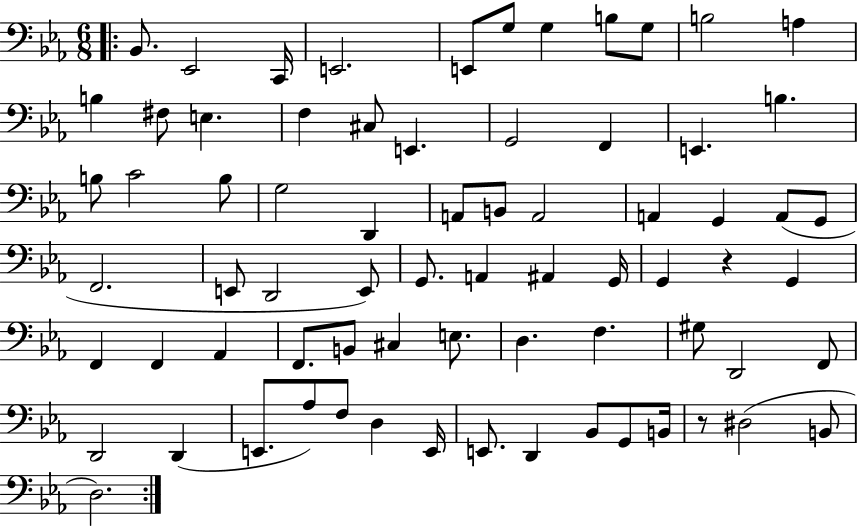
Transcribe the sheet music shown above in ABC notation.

X:1
T:
M:6/8
L:1/8
K:Eb clef=bass
|: B,,3/2 E,,4 C,,/2 | =E,,6 | =E,, G, G,2 =B, G, | =B,4 =A,2 |
=B,2 ^F, =E,3 | F,2 ^C, =E,,3 | G,,4 F,,2 | =E,,3 =B,3 |
=B, C4 =B, | G,4 D,,2 | =A,, =B,, =A,,4 | =A,,2 G,,2 (=A,, G,, |
F,,6 | =E,, D,,4 =E,,) | G,,3/2 =A,,2 ^A,,2 G,,/2 | G,,2 z2 G,,2 |
F,,2 F,,2 A,,2 | F,,3/2 =B,, ^C,2 =E,3/2 | D,3 F,3 | ^G, D,,4 F,, |
D,,4 (D,,2 | =E,,3/2 A,) F, D,2 =E,,/2 | =E,,3/2 D,,2 B,, G,, =B,,/2 | z (^D,4 =B,, |
D,6) :|